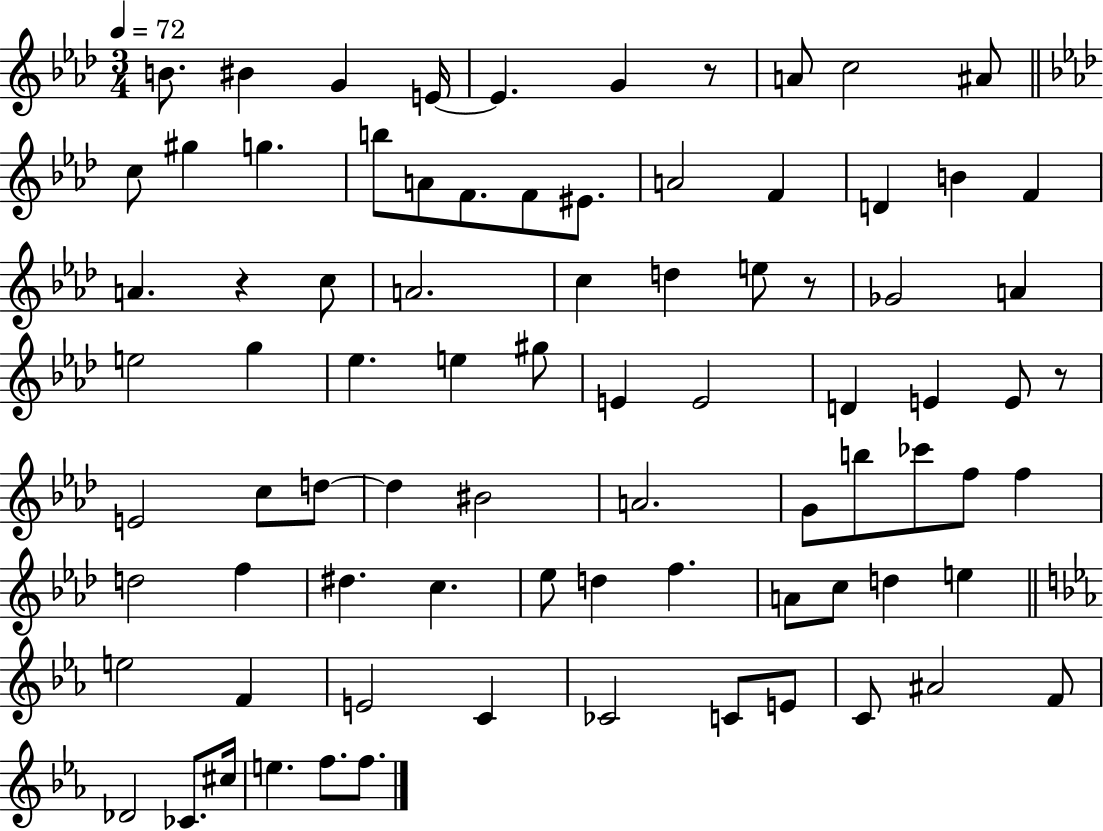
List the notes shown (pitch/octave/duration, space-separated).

B4/e. B#4/q G4/q E4/s E4/q. G4/q R/e A4/e C5/h A#4/e C5/e G#5/q G5/q. B5/e A4/e F4/e. F4/e E#4/e. A4/h F4/q D4/q B4/q F4/q A4/q. R/q C5/e A4/h. C5/q D5/q E5/e R/e Gb4/h A4/q E5/h G5/q Eb5/q. E5/q G#5/e E4/q E4/h D4/q E4/q E4/e R/e E4/h C5/e D5/e D5/q B#4/h A4/h. G4/e B5/e Cb6/e F5/e F5/q D5/h F5/q D#5/q. C5/q. Eb5/e D5/q F5/q. A4/e C5/e D5/q E5/q E5/h F4/q E4/h C4/q Cb4/h C4/e E4/e C4/e A#4/h F4/e Db4/h Cb4/e. C#5/s E5/q. F5/e. F5/e.